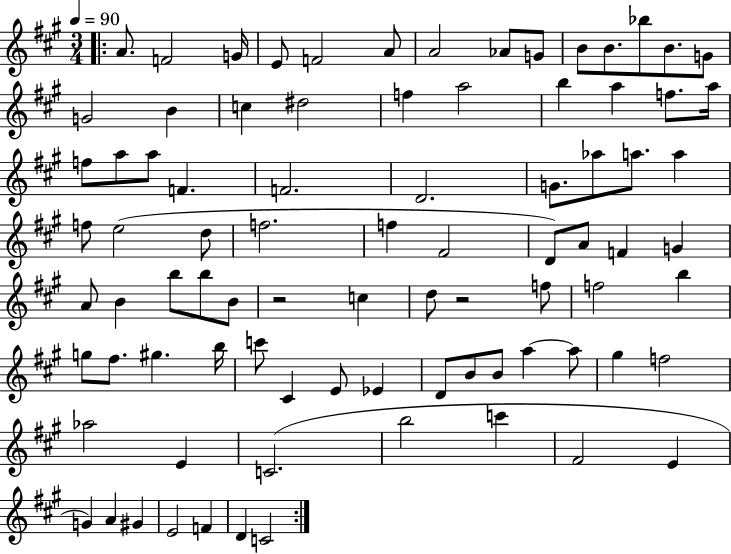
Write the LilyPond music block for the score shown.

{
  \clef treble
  \numericTimeSignature
  \time 3/4
  \key a \major
  \tempo 4 = 90
  \repeat volta 2 { \bar ".|:" a'8. f'2 g'16 | e'8 f'2 a'8 | a'2 aes'8 g'8 | b'8 b'8. bes''8 b'8. g'8 | \break g'2 b'4 | c''4 dis''2 | f''4 a''2 | b''4 a''4 f''8. a''16 | \break f''8 a''8 a''8 f'4. | f'2. | d'2. | g'8. aes''8 a''8. a''4 | \break f''8 e''2( d''8 | f''2. | f''4 fis'2 | d'8) a'8 f'4 g'4 | \break a'8 b'4 b''8 b''8 b'8 | r2 c''4 | d''8 r2 f''8 | f''2 b''4 | \break g''8 fis''8. gis''4. b''16 | c'''8 cis'4 e'8 ees'4 | d'8 b'8 b'8 a''4~ a''8 | gis''4 f''2 | \break aes''2 e'4 | c'2.( | b''2 c'''4 | fis'2 e'4 | \break g'4) a'4 gis'4 | e'2 f'4 | d'4 c'2 | }
}